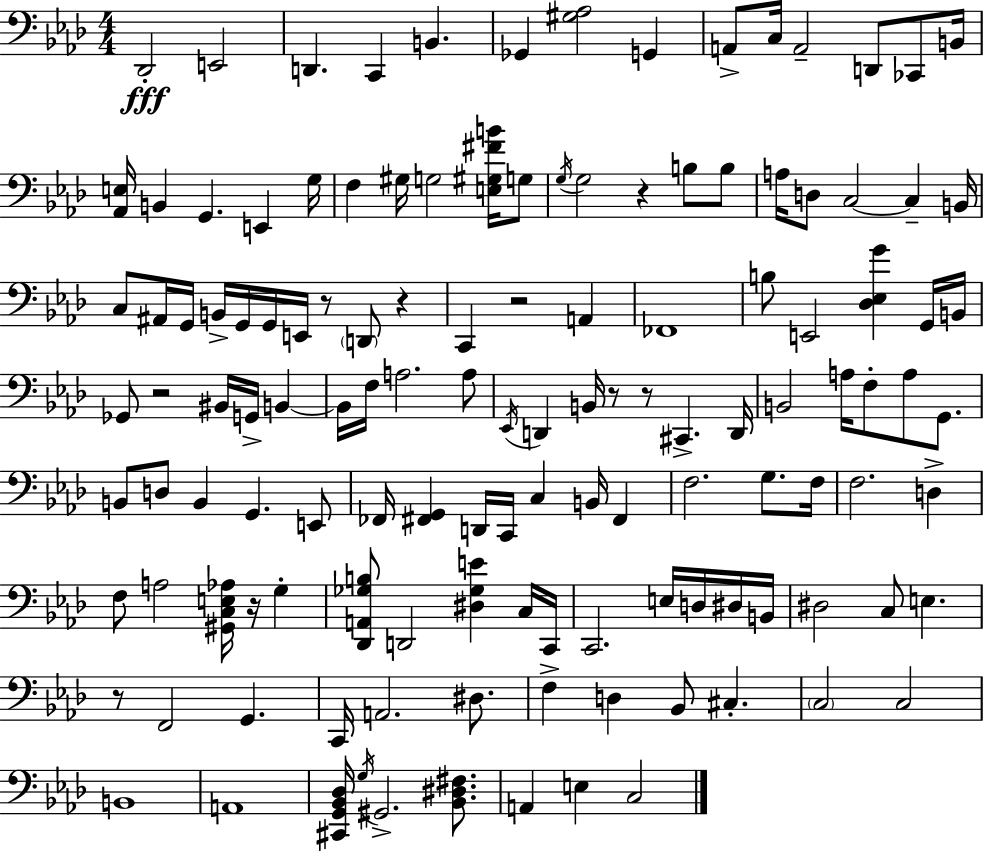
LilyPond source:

{
  \clef bass
  \numericTimeSignature
  \time 4/4
  \key f \minor
  des,2-.\fff e,2 | d,4. c,4 b,4. | ges,4 <gis aes>2 g,4 | a,8-> c16 a,2-- d,8 ces,8 b,16 | \break <aes, e>16 b,4 g,4. e,4 g16 | f4 gis16 g2 <e gis fis' b'>16 g8 | \acciaccatura { g16 } g2 r4 b8 b8 | a16 d8 c2~ c4-- b,16 | \break c8 ais,16 g,16 b,16-> g,16 g,16 e,16 r8 \parenthesize d,8 r4 | c,4 r2 a,4 | fes,1 | b8 e,2 <des ees g'>4 g,16 b,16 | \break ges,8 r2 bis,16 g,16-> b,4~ | b,16 f16 a2. a8 | \acciaccatura { ees,16 } d,4 b,16 r8 r8 cis,4.-> d,16 | b,2 a16 f8-. a8 g,8. | \break b,8 d8 b,4 g,4. e,8 | fes,16 <fis, g,>4 d,16 c,16 c4 b,16 fis,4 | f2. g8. f16 | f2. d4-> | \break f8 a2 <gis, c e aes>16 r16 g4-. | <des, a, ges b>8 d,2 <dis ges e'>4 c16 c,16 | c,2. e16 d16 dis16 b,16 | dis2 c8 e4. | \break r8 f,2 g,4. | c,16 a,2. dis8. | f4-> d4 bes,8 cis4.-. | \parenthesize c2 c2 | \break b,1 | a,1 | <cis, g, bes, des>16 \acciaccatura { g16 } gis,2.-> <bes, dis fis>8. | a,4 e4 c2 | \break \bar "|."
}